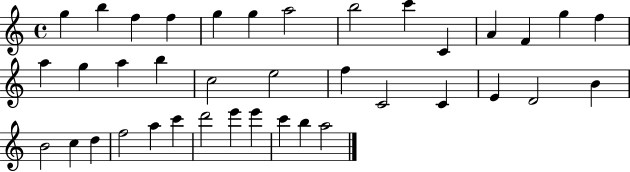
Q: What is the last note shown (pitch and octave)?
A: A5